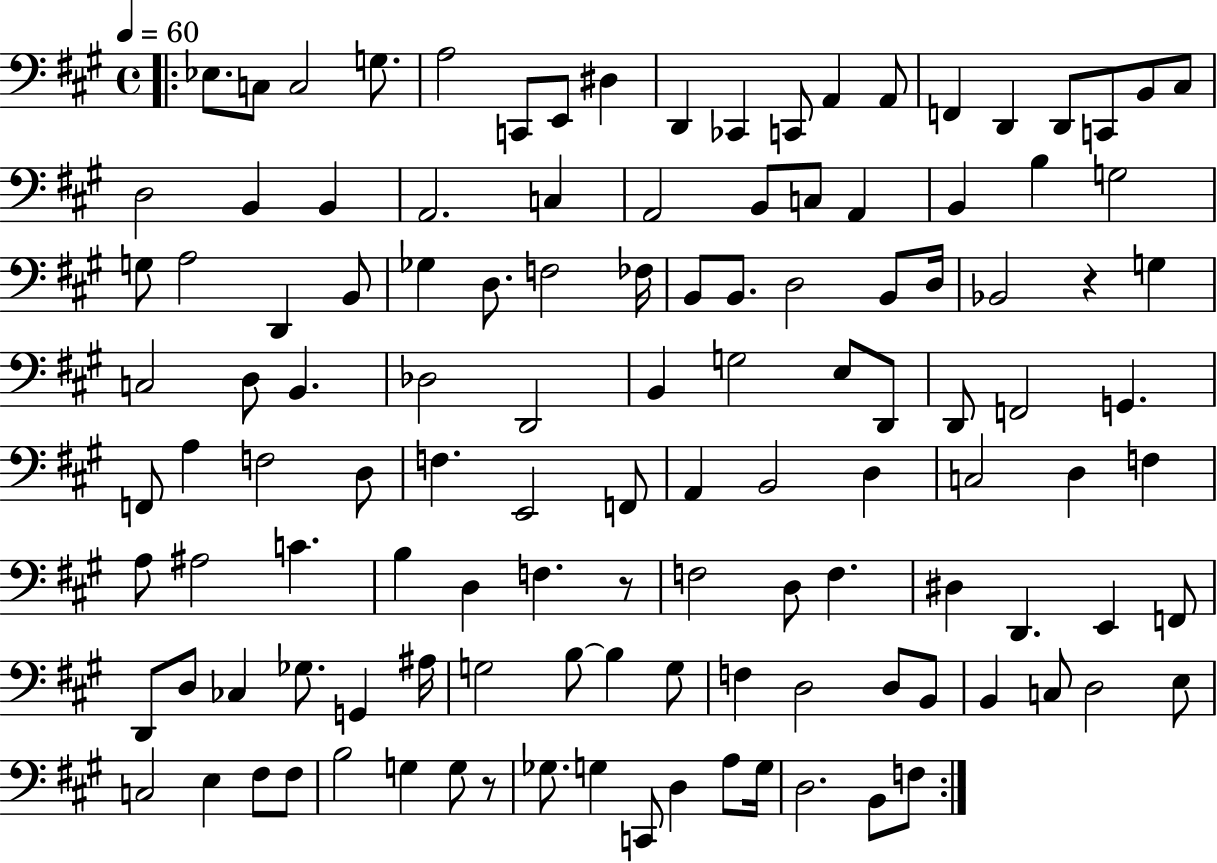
{
  \clef bass
  \time 4/4
  \defaultTimeSignature
  \key a \major
  \tempo 4 = 60
  \repeat volta 2 { \bar ".|:" ees8. c8 c2 g8. | a2 c,8 e,8 dis4 | d,4 ces,4 c,8 a,4 a,8 | f,4 d,4 d,8 c,8 b,8 cis8 | \break d2 b,4 b,4 | a,2. c4 | a,2 b,8 c8 a,4 | b,4 b4 g2 | \break g8 a2 d,4 b,8 | ges4 d8. f2 fes16 | b,8 b,8. d2 b,8 d16 | bes,2 r4 g4 | \break c2 d8 b,4. | des2 d,2 | b,4 g2 e8 d,8 | d,8 f,2 g,4. | \break f,8 a4 f2 d8 | f4. e,2 f,8 | a,4 b,2 d4 | c2 d4 f4 | \break a8 ais2 c'4. | b4 d4 f4. r8 | f2 d8 f4. | dis4 d,4. e,4 f,8 | \break d,8 d8 ces4 ges8. g,4 ais16 | g2 b8~ b4 g8 | f4 d2 d8 b,8 | b,4 c8 d2 e8 | \break c2 e4 fis8 fis8 | b2 g4 g8 r8 | ges8. g4 c,8 d4 a8 g16 | d2. b,8 f8 | \break }
}